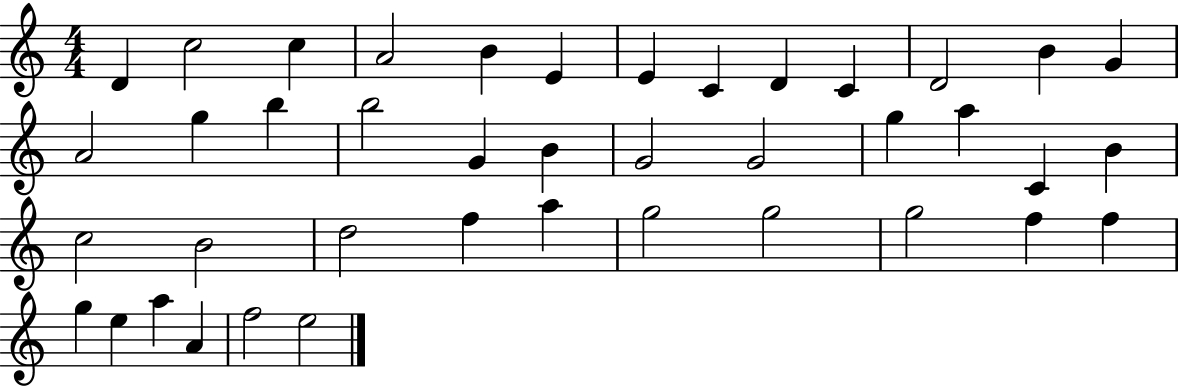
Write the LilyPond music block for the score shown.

{
  \clef treble
  \numericTimeSignature
  \time 4/4
  \key c \major
  d'4 c''2 c''4 | a'2 b'4 e'4 | e'4 c'4 d'4 c'4 | d'2 b'4 g'4 | \break a'2 g''4 b''4 | b''2 g'4 b'4 | g'2 g'2 | g''4 a''4 c'4 b'4 | \break c''2 b'2 | d''2 f''4 a''4 | g''2 g''2 | g''2 f''4 f''4 | \break g''4 e''4 a''4 a'4 | f''2 e''2 | \bar "|."
}